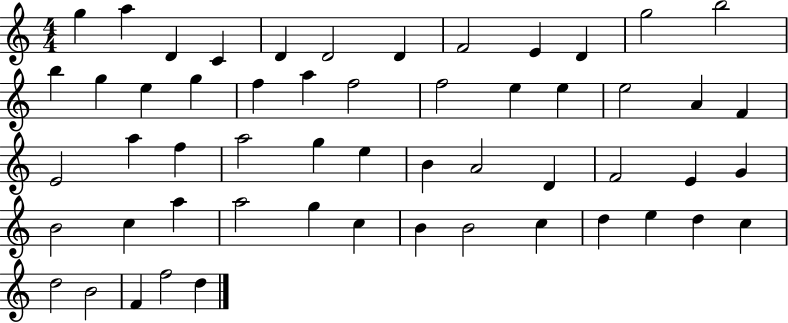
G5/q A5/q D4/q C4/q D4/q D4/h D4/q F4/h E4/q D4/q G5/h B5/h B5/q G5/q E5/q G5/q F5/q A5/q F5/h F5/h E5/q E5/q E5/h A4/q F4/q E4/h A5/q F5/q A5/h G5/q E5/q B4/q A4/h D4/q F4/h E4/q G4/q B4/h C5/q A5/q A5/h G5/q C5/q B4/q B4/h C5/q D5/q E5/q D5/q C5/q D5/h B4/h F4/q F5/h D5/q